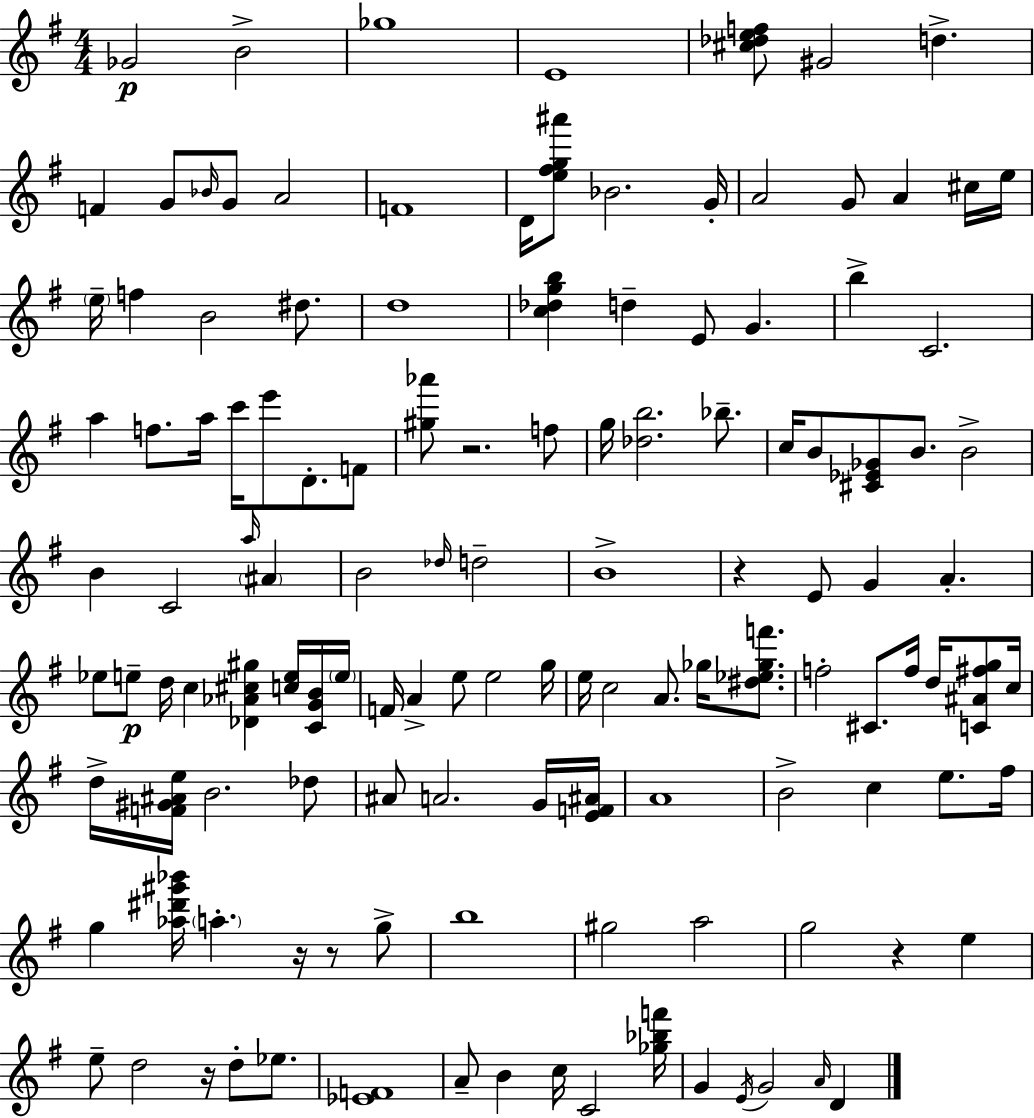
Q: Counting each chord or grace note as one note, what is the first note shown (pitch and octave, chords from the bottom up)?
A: Gb4